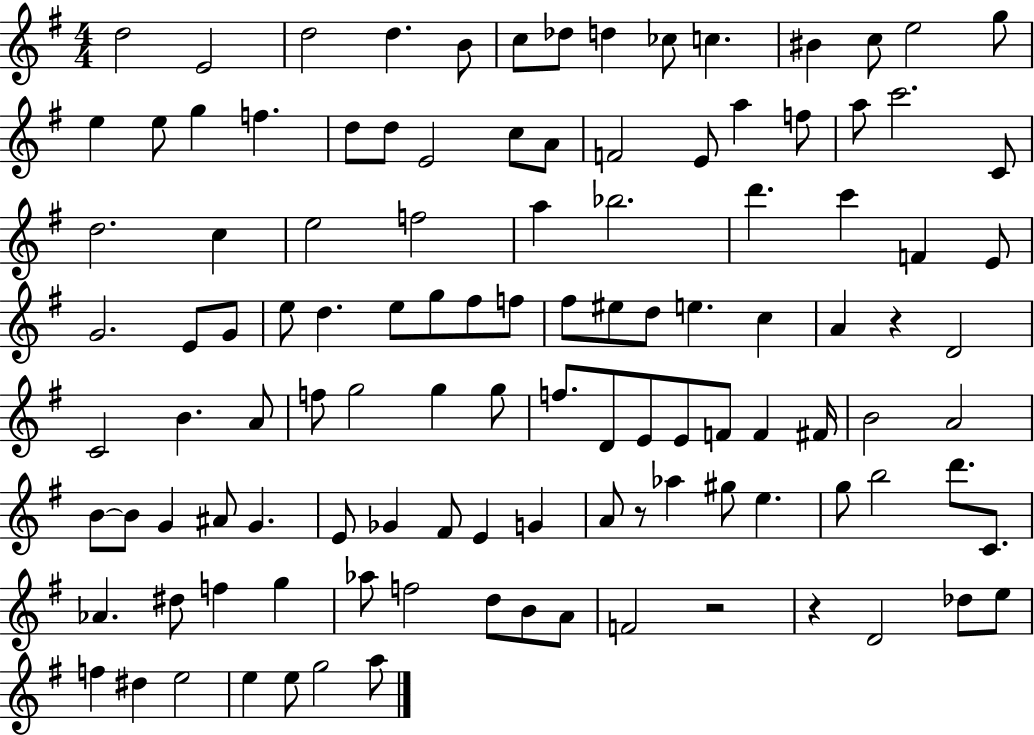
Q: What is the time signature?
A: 4/4